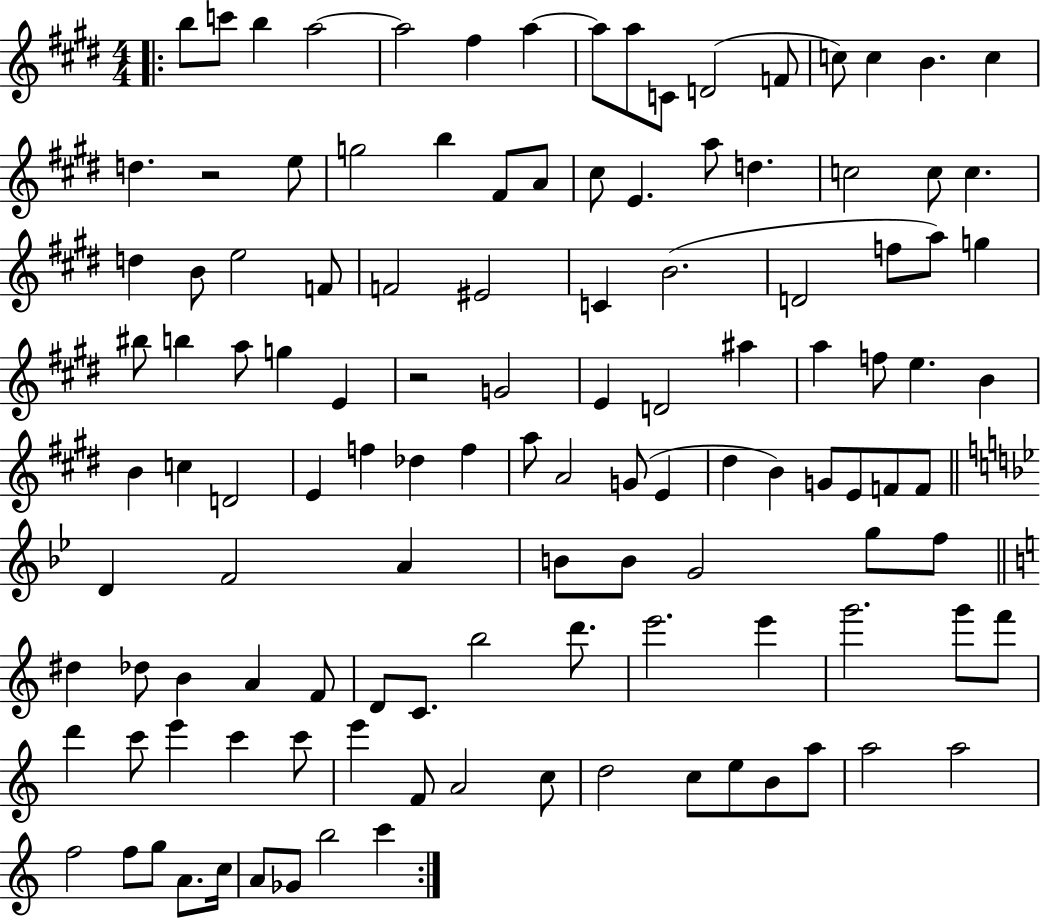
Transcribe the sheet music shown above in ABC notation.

X:1
T:
M:4/4
L:1/8
K:E
|: b =c' b2 a4- | a4 f2 a2- | a a =C (=D4 =F | =c) =c2 B3 =c2 |
=d3 z4 e | =g4 b2 F A | c E3 a =d3 | =c4 =c =c3 |
=d2 B e4 =F | =F4 ^E4 | =C2 (B6 | =D4 =f a) =g2 |
^b =b2 a =g2 E2 | z4 =G4 | E2 =D4 ^a2 | a2 =f e3 B2 |
B2 =c2 =D4 | E2 =f2 _d2 =f2 | a A4 (=G E2 | d2 B2) =G E =F =F ||
K:Bb
D2 F4 A2 | =B =B G4 g f ||
K:C
^d2 _d B2 A2 F | D C3/2 b4 d'3/2 | e'6 e'2 | g'6 g' f' |
d'2 c' e'2 c'2 c' | e'2 F A4 c | d4 c e B a | a4 a4 |
f4 f g A3/2 c/2 | A _G b4 c'2 :|